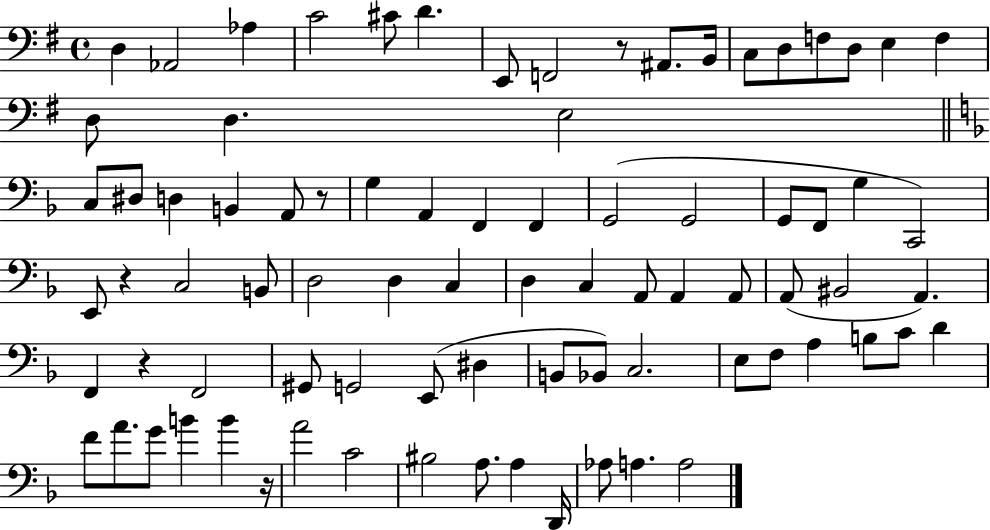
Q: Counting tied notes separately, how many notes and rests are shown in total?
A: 82